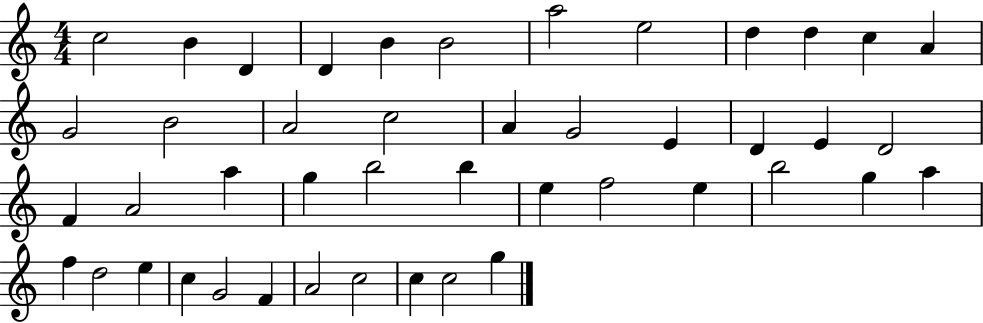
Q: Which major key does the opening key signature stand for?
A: C major